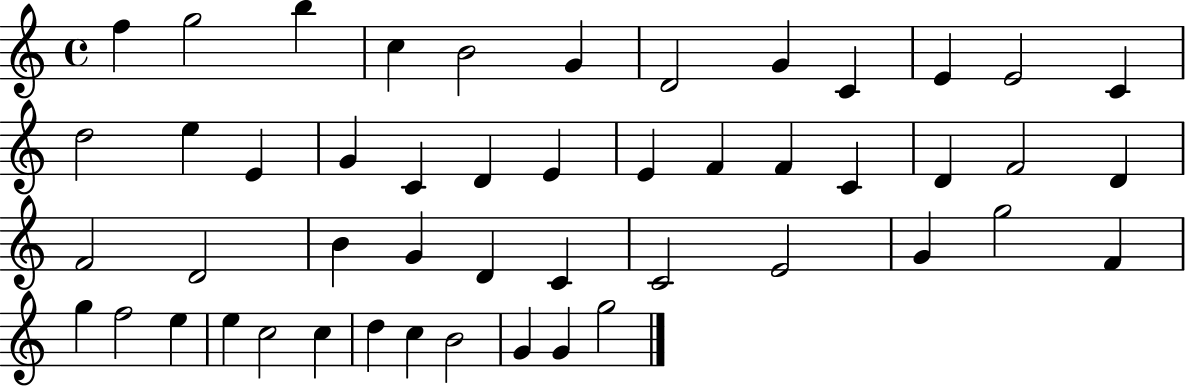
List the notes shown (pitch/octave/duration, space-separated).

F5/q G5/h B5/q C5/q B4/h G4/q D4/h G4/q C4/q E4/q E4/h C4/q D5/h E5/q E4/q G4/q C4/q D4/q E4/q E4/q F4/q F4/q C4/q D4/q F4/h D4/q F4/h D4/h B4/q G4/q D4/q C4/q C4/h E4/h G4/q G5/h F4/q G5/q F5/h E5/q E5/q C5/h C5/q D5/q C5/q B4/h G4/q G4/q G5/h